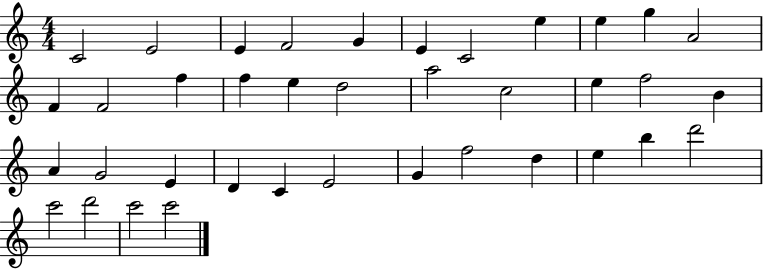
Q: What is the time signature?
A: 4/4